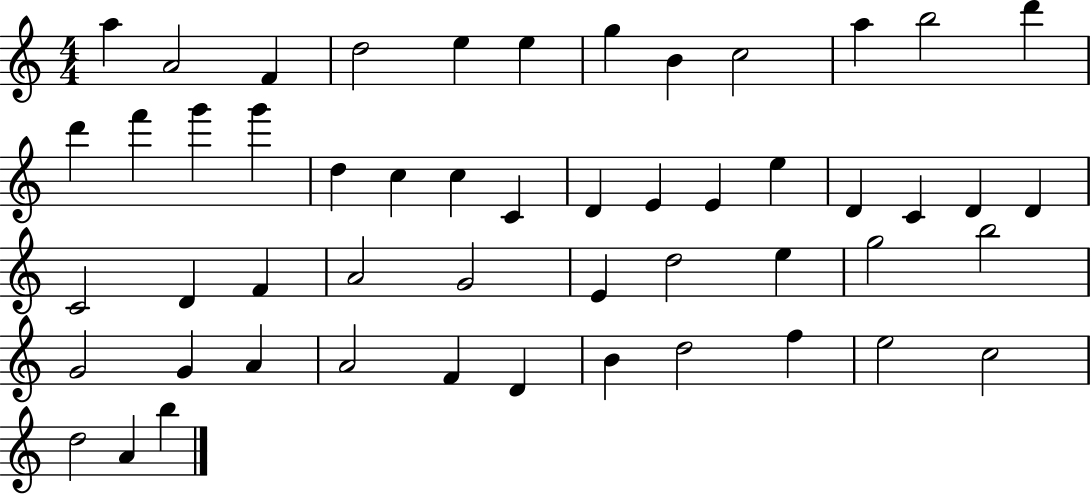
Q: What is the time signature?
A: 4/4